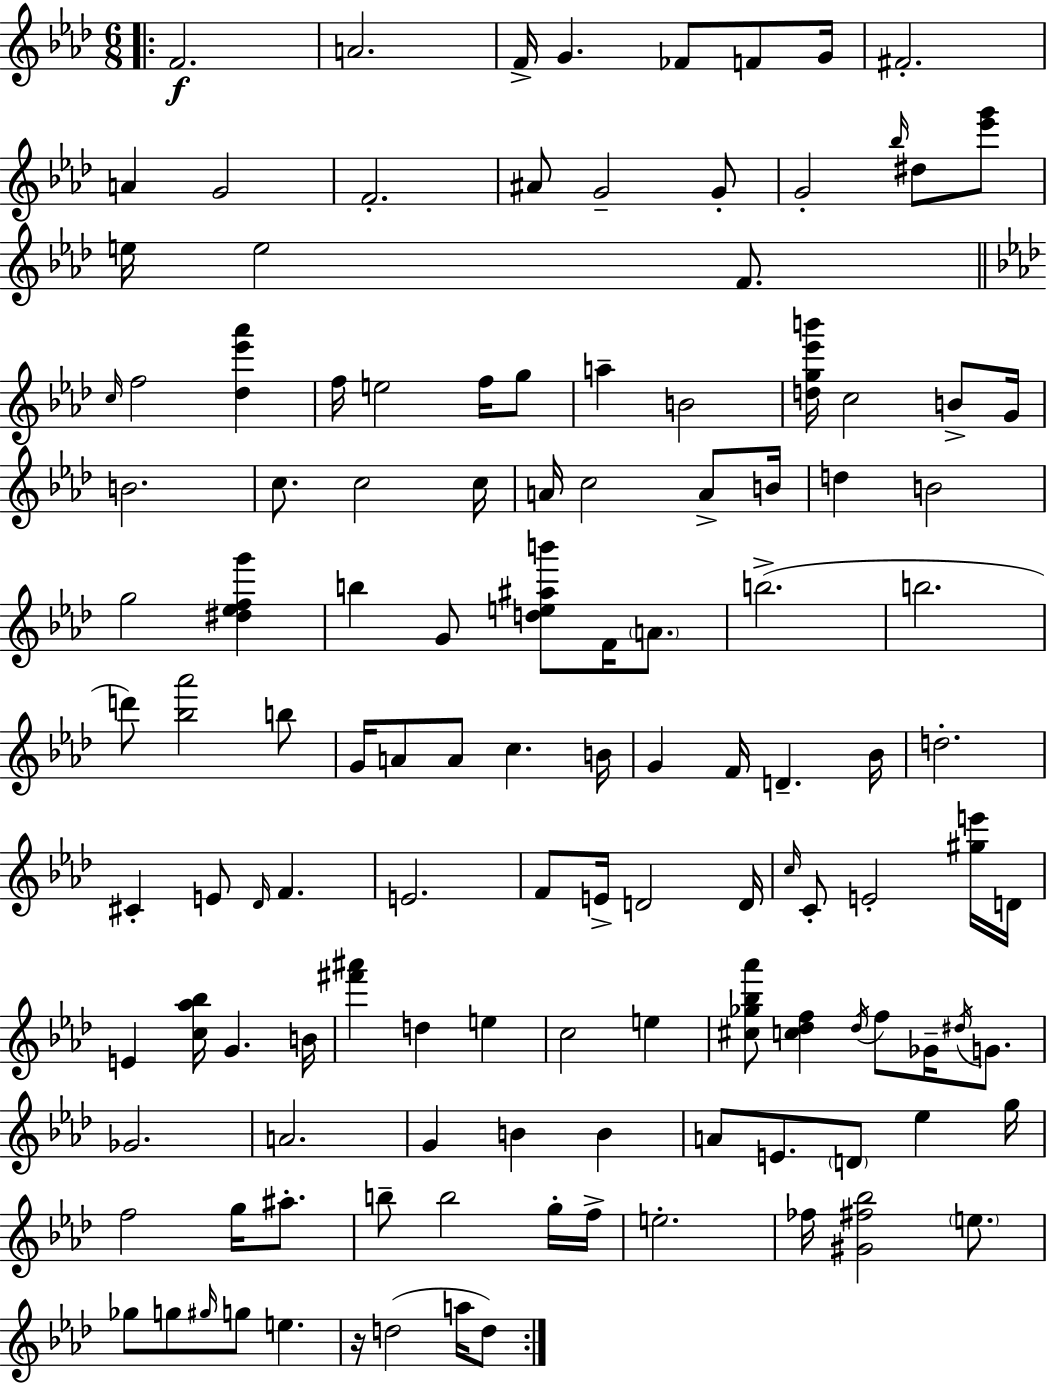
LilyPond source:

{
  \clef treble
  \numericTimeSignature
  \time 6/8
  \key f \minor
  \repeat volta 2 { \bar ".|:" f'2.\f | a'2. | f'16-> g'4. fes'8 f'8 g'16 | fis'2.-. | \break a'4 g'2 | f'2.-. | ais'8 g'2-- g'8-. | g'2-. \grace { bes''16 } dis''8 <ees''' g'''>8 | \break e''16 e''2 f'8. | \bar "||" \break \key aes \major \grace { c''16 } f''2 <des'' ees''' aes'''>4 | f''16 e''2 f''16 g''8 | a''4-- b'2 | <d'' g'' ees''' b'''>16 c''2 b'8-> g'16 | \break b'2. | c''8. c''2 c''16 | a'16 c''2 a'8-> b'16 | d''4 b'2 | \break g''2 <dis'' ees'' f'' g'''>4 | b''4 g'8 <d'' e'' ais'' b'''>8 f'16 \parenthesize a'8. | b''2.->( | b''2. | \break d'''8) <bes'' aes'''>2 b''8 | g'16 a'8 a'8 c''4. b'16 | g'4 f'16 d'4.-- bes'16 | d''2.-. | \break cis'4-. e'8 \grace { des'16 } f'4. | e'2. | f'8 e'16-> d'2 d'16 | \grace { c''16 } c'8-. e'2-. <gis'' e'''>16 d'16 | \break e'4 <c'' aes'' bes''>16 g'4. b'16 | <fis''' ais'''>4 d''4 e''4 | c''2 e''4 | <cis'' ges'' bes'' aes'''>8 <c'' des'' f''>4 \acciaccatura { des''16 } f''8 ges'16-- \acciaccatura { dis''16 } g'8. | \break ges'2. | a'2. | g'4 b'4 b'4 | a'8 e'8. \parenthesize d'8 ees''4 g''16 | \break f''2 g''16 ais''8.-. | b''8-- b''2 g''16-. f''16-> | e''2.-. | fes''16 <gis' fis'' bes''>2 \parenthesize e''8. | \break ges''8 g''8 \grace { gis''16 } g''8 e''4. | r16 d''2( a''16 d''8) | }
}